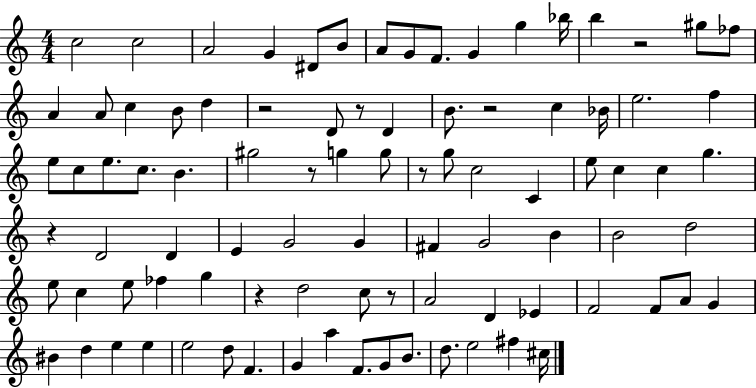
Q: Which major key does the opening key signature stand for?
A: C major